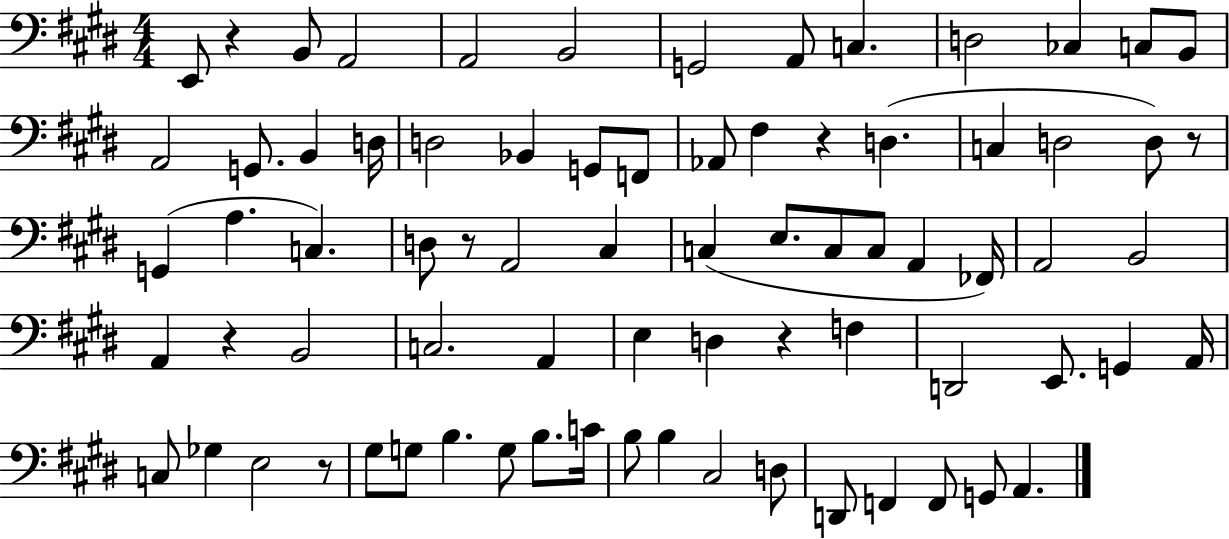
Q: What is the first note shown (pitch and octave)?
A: E2